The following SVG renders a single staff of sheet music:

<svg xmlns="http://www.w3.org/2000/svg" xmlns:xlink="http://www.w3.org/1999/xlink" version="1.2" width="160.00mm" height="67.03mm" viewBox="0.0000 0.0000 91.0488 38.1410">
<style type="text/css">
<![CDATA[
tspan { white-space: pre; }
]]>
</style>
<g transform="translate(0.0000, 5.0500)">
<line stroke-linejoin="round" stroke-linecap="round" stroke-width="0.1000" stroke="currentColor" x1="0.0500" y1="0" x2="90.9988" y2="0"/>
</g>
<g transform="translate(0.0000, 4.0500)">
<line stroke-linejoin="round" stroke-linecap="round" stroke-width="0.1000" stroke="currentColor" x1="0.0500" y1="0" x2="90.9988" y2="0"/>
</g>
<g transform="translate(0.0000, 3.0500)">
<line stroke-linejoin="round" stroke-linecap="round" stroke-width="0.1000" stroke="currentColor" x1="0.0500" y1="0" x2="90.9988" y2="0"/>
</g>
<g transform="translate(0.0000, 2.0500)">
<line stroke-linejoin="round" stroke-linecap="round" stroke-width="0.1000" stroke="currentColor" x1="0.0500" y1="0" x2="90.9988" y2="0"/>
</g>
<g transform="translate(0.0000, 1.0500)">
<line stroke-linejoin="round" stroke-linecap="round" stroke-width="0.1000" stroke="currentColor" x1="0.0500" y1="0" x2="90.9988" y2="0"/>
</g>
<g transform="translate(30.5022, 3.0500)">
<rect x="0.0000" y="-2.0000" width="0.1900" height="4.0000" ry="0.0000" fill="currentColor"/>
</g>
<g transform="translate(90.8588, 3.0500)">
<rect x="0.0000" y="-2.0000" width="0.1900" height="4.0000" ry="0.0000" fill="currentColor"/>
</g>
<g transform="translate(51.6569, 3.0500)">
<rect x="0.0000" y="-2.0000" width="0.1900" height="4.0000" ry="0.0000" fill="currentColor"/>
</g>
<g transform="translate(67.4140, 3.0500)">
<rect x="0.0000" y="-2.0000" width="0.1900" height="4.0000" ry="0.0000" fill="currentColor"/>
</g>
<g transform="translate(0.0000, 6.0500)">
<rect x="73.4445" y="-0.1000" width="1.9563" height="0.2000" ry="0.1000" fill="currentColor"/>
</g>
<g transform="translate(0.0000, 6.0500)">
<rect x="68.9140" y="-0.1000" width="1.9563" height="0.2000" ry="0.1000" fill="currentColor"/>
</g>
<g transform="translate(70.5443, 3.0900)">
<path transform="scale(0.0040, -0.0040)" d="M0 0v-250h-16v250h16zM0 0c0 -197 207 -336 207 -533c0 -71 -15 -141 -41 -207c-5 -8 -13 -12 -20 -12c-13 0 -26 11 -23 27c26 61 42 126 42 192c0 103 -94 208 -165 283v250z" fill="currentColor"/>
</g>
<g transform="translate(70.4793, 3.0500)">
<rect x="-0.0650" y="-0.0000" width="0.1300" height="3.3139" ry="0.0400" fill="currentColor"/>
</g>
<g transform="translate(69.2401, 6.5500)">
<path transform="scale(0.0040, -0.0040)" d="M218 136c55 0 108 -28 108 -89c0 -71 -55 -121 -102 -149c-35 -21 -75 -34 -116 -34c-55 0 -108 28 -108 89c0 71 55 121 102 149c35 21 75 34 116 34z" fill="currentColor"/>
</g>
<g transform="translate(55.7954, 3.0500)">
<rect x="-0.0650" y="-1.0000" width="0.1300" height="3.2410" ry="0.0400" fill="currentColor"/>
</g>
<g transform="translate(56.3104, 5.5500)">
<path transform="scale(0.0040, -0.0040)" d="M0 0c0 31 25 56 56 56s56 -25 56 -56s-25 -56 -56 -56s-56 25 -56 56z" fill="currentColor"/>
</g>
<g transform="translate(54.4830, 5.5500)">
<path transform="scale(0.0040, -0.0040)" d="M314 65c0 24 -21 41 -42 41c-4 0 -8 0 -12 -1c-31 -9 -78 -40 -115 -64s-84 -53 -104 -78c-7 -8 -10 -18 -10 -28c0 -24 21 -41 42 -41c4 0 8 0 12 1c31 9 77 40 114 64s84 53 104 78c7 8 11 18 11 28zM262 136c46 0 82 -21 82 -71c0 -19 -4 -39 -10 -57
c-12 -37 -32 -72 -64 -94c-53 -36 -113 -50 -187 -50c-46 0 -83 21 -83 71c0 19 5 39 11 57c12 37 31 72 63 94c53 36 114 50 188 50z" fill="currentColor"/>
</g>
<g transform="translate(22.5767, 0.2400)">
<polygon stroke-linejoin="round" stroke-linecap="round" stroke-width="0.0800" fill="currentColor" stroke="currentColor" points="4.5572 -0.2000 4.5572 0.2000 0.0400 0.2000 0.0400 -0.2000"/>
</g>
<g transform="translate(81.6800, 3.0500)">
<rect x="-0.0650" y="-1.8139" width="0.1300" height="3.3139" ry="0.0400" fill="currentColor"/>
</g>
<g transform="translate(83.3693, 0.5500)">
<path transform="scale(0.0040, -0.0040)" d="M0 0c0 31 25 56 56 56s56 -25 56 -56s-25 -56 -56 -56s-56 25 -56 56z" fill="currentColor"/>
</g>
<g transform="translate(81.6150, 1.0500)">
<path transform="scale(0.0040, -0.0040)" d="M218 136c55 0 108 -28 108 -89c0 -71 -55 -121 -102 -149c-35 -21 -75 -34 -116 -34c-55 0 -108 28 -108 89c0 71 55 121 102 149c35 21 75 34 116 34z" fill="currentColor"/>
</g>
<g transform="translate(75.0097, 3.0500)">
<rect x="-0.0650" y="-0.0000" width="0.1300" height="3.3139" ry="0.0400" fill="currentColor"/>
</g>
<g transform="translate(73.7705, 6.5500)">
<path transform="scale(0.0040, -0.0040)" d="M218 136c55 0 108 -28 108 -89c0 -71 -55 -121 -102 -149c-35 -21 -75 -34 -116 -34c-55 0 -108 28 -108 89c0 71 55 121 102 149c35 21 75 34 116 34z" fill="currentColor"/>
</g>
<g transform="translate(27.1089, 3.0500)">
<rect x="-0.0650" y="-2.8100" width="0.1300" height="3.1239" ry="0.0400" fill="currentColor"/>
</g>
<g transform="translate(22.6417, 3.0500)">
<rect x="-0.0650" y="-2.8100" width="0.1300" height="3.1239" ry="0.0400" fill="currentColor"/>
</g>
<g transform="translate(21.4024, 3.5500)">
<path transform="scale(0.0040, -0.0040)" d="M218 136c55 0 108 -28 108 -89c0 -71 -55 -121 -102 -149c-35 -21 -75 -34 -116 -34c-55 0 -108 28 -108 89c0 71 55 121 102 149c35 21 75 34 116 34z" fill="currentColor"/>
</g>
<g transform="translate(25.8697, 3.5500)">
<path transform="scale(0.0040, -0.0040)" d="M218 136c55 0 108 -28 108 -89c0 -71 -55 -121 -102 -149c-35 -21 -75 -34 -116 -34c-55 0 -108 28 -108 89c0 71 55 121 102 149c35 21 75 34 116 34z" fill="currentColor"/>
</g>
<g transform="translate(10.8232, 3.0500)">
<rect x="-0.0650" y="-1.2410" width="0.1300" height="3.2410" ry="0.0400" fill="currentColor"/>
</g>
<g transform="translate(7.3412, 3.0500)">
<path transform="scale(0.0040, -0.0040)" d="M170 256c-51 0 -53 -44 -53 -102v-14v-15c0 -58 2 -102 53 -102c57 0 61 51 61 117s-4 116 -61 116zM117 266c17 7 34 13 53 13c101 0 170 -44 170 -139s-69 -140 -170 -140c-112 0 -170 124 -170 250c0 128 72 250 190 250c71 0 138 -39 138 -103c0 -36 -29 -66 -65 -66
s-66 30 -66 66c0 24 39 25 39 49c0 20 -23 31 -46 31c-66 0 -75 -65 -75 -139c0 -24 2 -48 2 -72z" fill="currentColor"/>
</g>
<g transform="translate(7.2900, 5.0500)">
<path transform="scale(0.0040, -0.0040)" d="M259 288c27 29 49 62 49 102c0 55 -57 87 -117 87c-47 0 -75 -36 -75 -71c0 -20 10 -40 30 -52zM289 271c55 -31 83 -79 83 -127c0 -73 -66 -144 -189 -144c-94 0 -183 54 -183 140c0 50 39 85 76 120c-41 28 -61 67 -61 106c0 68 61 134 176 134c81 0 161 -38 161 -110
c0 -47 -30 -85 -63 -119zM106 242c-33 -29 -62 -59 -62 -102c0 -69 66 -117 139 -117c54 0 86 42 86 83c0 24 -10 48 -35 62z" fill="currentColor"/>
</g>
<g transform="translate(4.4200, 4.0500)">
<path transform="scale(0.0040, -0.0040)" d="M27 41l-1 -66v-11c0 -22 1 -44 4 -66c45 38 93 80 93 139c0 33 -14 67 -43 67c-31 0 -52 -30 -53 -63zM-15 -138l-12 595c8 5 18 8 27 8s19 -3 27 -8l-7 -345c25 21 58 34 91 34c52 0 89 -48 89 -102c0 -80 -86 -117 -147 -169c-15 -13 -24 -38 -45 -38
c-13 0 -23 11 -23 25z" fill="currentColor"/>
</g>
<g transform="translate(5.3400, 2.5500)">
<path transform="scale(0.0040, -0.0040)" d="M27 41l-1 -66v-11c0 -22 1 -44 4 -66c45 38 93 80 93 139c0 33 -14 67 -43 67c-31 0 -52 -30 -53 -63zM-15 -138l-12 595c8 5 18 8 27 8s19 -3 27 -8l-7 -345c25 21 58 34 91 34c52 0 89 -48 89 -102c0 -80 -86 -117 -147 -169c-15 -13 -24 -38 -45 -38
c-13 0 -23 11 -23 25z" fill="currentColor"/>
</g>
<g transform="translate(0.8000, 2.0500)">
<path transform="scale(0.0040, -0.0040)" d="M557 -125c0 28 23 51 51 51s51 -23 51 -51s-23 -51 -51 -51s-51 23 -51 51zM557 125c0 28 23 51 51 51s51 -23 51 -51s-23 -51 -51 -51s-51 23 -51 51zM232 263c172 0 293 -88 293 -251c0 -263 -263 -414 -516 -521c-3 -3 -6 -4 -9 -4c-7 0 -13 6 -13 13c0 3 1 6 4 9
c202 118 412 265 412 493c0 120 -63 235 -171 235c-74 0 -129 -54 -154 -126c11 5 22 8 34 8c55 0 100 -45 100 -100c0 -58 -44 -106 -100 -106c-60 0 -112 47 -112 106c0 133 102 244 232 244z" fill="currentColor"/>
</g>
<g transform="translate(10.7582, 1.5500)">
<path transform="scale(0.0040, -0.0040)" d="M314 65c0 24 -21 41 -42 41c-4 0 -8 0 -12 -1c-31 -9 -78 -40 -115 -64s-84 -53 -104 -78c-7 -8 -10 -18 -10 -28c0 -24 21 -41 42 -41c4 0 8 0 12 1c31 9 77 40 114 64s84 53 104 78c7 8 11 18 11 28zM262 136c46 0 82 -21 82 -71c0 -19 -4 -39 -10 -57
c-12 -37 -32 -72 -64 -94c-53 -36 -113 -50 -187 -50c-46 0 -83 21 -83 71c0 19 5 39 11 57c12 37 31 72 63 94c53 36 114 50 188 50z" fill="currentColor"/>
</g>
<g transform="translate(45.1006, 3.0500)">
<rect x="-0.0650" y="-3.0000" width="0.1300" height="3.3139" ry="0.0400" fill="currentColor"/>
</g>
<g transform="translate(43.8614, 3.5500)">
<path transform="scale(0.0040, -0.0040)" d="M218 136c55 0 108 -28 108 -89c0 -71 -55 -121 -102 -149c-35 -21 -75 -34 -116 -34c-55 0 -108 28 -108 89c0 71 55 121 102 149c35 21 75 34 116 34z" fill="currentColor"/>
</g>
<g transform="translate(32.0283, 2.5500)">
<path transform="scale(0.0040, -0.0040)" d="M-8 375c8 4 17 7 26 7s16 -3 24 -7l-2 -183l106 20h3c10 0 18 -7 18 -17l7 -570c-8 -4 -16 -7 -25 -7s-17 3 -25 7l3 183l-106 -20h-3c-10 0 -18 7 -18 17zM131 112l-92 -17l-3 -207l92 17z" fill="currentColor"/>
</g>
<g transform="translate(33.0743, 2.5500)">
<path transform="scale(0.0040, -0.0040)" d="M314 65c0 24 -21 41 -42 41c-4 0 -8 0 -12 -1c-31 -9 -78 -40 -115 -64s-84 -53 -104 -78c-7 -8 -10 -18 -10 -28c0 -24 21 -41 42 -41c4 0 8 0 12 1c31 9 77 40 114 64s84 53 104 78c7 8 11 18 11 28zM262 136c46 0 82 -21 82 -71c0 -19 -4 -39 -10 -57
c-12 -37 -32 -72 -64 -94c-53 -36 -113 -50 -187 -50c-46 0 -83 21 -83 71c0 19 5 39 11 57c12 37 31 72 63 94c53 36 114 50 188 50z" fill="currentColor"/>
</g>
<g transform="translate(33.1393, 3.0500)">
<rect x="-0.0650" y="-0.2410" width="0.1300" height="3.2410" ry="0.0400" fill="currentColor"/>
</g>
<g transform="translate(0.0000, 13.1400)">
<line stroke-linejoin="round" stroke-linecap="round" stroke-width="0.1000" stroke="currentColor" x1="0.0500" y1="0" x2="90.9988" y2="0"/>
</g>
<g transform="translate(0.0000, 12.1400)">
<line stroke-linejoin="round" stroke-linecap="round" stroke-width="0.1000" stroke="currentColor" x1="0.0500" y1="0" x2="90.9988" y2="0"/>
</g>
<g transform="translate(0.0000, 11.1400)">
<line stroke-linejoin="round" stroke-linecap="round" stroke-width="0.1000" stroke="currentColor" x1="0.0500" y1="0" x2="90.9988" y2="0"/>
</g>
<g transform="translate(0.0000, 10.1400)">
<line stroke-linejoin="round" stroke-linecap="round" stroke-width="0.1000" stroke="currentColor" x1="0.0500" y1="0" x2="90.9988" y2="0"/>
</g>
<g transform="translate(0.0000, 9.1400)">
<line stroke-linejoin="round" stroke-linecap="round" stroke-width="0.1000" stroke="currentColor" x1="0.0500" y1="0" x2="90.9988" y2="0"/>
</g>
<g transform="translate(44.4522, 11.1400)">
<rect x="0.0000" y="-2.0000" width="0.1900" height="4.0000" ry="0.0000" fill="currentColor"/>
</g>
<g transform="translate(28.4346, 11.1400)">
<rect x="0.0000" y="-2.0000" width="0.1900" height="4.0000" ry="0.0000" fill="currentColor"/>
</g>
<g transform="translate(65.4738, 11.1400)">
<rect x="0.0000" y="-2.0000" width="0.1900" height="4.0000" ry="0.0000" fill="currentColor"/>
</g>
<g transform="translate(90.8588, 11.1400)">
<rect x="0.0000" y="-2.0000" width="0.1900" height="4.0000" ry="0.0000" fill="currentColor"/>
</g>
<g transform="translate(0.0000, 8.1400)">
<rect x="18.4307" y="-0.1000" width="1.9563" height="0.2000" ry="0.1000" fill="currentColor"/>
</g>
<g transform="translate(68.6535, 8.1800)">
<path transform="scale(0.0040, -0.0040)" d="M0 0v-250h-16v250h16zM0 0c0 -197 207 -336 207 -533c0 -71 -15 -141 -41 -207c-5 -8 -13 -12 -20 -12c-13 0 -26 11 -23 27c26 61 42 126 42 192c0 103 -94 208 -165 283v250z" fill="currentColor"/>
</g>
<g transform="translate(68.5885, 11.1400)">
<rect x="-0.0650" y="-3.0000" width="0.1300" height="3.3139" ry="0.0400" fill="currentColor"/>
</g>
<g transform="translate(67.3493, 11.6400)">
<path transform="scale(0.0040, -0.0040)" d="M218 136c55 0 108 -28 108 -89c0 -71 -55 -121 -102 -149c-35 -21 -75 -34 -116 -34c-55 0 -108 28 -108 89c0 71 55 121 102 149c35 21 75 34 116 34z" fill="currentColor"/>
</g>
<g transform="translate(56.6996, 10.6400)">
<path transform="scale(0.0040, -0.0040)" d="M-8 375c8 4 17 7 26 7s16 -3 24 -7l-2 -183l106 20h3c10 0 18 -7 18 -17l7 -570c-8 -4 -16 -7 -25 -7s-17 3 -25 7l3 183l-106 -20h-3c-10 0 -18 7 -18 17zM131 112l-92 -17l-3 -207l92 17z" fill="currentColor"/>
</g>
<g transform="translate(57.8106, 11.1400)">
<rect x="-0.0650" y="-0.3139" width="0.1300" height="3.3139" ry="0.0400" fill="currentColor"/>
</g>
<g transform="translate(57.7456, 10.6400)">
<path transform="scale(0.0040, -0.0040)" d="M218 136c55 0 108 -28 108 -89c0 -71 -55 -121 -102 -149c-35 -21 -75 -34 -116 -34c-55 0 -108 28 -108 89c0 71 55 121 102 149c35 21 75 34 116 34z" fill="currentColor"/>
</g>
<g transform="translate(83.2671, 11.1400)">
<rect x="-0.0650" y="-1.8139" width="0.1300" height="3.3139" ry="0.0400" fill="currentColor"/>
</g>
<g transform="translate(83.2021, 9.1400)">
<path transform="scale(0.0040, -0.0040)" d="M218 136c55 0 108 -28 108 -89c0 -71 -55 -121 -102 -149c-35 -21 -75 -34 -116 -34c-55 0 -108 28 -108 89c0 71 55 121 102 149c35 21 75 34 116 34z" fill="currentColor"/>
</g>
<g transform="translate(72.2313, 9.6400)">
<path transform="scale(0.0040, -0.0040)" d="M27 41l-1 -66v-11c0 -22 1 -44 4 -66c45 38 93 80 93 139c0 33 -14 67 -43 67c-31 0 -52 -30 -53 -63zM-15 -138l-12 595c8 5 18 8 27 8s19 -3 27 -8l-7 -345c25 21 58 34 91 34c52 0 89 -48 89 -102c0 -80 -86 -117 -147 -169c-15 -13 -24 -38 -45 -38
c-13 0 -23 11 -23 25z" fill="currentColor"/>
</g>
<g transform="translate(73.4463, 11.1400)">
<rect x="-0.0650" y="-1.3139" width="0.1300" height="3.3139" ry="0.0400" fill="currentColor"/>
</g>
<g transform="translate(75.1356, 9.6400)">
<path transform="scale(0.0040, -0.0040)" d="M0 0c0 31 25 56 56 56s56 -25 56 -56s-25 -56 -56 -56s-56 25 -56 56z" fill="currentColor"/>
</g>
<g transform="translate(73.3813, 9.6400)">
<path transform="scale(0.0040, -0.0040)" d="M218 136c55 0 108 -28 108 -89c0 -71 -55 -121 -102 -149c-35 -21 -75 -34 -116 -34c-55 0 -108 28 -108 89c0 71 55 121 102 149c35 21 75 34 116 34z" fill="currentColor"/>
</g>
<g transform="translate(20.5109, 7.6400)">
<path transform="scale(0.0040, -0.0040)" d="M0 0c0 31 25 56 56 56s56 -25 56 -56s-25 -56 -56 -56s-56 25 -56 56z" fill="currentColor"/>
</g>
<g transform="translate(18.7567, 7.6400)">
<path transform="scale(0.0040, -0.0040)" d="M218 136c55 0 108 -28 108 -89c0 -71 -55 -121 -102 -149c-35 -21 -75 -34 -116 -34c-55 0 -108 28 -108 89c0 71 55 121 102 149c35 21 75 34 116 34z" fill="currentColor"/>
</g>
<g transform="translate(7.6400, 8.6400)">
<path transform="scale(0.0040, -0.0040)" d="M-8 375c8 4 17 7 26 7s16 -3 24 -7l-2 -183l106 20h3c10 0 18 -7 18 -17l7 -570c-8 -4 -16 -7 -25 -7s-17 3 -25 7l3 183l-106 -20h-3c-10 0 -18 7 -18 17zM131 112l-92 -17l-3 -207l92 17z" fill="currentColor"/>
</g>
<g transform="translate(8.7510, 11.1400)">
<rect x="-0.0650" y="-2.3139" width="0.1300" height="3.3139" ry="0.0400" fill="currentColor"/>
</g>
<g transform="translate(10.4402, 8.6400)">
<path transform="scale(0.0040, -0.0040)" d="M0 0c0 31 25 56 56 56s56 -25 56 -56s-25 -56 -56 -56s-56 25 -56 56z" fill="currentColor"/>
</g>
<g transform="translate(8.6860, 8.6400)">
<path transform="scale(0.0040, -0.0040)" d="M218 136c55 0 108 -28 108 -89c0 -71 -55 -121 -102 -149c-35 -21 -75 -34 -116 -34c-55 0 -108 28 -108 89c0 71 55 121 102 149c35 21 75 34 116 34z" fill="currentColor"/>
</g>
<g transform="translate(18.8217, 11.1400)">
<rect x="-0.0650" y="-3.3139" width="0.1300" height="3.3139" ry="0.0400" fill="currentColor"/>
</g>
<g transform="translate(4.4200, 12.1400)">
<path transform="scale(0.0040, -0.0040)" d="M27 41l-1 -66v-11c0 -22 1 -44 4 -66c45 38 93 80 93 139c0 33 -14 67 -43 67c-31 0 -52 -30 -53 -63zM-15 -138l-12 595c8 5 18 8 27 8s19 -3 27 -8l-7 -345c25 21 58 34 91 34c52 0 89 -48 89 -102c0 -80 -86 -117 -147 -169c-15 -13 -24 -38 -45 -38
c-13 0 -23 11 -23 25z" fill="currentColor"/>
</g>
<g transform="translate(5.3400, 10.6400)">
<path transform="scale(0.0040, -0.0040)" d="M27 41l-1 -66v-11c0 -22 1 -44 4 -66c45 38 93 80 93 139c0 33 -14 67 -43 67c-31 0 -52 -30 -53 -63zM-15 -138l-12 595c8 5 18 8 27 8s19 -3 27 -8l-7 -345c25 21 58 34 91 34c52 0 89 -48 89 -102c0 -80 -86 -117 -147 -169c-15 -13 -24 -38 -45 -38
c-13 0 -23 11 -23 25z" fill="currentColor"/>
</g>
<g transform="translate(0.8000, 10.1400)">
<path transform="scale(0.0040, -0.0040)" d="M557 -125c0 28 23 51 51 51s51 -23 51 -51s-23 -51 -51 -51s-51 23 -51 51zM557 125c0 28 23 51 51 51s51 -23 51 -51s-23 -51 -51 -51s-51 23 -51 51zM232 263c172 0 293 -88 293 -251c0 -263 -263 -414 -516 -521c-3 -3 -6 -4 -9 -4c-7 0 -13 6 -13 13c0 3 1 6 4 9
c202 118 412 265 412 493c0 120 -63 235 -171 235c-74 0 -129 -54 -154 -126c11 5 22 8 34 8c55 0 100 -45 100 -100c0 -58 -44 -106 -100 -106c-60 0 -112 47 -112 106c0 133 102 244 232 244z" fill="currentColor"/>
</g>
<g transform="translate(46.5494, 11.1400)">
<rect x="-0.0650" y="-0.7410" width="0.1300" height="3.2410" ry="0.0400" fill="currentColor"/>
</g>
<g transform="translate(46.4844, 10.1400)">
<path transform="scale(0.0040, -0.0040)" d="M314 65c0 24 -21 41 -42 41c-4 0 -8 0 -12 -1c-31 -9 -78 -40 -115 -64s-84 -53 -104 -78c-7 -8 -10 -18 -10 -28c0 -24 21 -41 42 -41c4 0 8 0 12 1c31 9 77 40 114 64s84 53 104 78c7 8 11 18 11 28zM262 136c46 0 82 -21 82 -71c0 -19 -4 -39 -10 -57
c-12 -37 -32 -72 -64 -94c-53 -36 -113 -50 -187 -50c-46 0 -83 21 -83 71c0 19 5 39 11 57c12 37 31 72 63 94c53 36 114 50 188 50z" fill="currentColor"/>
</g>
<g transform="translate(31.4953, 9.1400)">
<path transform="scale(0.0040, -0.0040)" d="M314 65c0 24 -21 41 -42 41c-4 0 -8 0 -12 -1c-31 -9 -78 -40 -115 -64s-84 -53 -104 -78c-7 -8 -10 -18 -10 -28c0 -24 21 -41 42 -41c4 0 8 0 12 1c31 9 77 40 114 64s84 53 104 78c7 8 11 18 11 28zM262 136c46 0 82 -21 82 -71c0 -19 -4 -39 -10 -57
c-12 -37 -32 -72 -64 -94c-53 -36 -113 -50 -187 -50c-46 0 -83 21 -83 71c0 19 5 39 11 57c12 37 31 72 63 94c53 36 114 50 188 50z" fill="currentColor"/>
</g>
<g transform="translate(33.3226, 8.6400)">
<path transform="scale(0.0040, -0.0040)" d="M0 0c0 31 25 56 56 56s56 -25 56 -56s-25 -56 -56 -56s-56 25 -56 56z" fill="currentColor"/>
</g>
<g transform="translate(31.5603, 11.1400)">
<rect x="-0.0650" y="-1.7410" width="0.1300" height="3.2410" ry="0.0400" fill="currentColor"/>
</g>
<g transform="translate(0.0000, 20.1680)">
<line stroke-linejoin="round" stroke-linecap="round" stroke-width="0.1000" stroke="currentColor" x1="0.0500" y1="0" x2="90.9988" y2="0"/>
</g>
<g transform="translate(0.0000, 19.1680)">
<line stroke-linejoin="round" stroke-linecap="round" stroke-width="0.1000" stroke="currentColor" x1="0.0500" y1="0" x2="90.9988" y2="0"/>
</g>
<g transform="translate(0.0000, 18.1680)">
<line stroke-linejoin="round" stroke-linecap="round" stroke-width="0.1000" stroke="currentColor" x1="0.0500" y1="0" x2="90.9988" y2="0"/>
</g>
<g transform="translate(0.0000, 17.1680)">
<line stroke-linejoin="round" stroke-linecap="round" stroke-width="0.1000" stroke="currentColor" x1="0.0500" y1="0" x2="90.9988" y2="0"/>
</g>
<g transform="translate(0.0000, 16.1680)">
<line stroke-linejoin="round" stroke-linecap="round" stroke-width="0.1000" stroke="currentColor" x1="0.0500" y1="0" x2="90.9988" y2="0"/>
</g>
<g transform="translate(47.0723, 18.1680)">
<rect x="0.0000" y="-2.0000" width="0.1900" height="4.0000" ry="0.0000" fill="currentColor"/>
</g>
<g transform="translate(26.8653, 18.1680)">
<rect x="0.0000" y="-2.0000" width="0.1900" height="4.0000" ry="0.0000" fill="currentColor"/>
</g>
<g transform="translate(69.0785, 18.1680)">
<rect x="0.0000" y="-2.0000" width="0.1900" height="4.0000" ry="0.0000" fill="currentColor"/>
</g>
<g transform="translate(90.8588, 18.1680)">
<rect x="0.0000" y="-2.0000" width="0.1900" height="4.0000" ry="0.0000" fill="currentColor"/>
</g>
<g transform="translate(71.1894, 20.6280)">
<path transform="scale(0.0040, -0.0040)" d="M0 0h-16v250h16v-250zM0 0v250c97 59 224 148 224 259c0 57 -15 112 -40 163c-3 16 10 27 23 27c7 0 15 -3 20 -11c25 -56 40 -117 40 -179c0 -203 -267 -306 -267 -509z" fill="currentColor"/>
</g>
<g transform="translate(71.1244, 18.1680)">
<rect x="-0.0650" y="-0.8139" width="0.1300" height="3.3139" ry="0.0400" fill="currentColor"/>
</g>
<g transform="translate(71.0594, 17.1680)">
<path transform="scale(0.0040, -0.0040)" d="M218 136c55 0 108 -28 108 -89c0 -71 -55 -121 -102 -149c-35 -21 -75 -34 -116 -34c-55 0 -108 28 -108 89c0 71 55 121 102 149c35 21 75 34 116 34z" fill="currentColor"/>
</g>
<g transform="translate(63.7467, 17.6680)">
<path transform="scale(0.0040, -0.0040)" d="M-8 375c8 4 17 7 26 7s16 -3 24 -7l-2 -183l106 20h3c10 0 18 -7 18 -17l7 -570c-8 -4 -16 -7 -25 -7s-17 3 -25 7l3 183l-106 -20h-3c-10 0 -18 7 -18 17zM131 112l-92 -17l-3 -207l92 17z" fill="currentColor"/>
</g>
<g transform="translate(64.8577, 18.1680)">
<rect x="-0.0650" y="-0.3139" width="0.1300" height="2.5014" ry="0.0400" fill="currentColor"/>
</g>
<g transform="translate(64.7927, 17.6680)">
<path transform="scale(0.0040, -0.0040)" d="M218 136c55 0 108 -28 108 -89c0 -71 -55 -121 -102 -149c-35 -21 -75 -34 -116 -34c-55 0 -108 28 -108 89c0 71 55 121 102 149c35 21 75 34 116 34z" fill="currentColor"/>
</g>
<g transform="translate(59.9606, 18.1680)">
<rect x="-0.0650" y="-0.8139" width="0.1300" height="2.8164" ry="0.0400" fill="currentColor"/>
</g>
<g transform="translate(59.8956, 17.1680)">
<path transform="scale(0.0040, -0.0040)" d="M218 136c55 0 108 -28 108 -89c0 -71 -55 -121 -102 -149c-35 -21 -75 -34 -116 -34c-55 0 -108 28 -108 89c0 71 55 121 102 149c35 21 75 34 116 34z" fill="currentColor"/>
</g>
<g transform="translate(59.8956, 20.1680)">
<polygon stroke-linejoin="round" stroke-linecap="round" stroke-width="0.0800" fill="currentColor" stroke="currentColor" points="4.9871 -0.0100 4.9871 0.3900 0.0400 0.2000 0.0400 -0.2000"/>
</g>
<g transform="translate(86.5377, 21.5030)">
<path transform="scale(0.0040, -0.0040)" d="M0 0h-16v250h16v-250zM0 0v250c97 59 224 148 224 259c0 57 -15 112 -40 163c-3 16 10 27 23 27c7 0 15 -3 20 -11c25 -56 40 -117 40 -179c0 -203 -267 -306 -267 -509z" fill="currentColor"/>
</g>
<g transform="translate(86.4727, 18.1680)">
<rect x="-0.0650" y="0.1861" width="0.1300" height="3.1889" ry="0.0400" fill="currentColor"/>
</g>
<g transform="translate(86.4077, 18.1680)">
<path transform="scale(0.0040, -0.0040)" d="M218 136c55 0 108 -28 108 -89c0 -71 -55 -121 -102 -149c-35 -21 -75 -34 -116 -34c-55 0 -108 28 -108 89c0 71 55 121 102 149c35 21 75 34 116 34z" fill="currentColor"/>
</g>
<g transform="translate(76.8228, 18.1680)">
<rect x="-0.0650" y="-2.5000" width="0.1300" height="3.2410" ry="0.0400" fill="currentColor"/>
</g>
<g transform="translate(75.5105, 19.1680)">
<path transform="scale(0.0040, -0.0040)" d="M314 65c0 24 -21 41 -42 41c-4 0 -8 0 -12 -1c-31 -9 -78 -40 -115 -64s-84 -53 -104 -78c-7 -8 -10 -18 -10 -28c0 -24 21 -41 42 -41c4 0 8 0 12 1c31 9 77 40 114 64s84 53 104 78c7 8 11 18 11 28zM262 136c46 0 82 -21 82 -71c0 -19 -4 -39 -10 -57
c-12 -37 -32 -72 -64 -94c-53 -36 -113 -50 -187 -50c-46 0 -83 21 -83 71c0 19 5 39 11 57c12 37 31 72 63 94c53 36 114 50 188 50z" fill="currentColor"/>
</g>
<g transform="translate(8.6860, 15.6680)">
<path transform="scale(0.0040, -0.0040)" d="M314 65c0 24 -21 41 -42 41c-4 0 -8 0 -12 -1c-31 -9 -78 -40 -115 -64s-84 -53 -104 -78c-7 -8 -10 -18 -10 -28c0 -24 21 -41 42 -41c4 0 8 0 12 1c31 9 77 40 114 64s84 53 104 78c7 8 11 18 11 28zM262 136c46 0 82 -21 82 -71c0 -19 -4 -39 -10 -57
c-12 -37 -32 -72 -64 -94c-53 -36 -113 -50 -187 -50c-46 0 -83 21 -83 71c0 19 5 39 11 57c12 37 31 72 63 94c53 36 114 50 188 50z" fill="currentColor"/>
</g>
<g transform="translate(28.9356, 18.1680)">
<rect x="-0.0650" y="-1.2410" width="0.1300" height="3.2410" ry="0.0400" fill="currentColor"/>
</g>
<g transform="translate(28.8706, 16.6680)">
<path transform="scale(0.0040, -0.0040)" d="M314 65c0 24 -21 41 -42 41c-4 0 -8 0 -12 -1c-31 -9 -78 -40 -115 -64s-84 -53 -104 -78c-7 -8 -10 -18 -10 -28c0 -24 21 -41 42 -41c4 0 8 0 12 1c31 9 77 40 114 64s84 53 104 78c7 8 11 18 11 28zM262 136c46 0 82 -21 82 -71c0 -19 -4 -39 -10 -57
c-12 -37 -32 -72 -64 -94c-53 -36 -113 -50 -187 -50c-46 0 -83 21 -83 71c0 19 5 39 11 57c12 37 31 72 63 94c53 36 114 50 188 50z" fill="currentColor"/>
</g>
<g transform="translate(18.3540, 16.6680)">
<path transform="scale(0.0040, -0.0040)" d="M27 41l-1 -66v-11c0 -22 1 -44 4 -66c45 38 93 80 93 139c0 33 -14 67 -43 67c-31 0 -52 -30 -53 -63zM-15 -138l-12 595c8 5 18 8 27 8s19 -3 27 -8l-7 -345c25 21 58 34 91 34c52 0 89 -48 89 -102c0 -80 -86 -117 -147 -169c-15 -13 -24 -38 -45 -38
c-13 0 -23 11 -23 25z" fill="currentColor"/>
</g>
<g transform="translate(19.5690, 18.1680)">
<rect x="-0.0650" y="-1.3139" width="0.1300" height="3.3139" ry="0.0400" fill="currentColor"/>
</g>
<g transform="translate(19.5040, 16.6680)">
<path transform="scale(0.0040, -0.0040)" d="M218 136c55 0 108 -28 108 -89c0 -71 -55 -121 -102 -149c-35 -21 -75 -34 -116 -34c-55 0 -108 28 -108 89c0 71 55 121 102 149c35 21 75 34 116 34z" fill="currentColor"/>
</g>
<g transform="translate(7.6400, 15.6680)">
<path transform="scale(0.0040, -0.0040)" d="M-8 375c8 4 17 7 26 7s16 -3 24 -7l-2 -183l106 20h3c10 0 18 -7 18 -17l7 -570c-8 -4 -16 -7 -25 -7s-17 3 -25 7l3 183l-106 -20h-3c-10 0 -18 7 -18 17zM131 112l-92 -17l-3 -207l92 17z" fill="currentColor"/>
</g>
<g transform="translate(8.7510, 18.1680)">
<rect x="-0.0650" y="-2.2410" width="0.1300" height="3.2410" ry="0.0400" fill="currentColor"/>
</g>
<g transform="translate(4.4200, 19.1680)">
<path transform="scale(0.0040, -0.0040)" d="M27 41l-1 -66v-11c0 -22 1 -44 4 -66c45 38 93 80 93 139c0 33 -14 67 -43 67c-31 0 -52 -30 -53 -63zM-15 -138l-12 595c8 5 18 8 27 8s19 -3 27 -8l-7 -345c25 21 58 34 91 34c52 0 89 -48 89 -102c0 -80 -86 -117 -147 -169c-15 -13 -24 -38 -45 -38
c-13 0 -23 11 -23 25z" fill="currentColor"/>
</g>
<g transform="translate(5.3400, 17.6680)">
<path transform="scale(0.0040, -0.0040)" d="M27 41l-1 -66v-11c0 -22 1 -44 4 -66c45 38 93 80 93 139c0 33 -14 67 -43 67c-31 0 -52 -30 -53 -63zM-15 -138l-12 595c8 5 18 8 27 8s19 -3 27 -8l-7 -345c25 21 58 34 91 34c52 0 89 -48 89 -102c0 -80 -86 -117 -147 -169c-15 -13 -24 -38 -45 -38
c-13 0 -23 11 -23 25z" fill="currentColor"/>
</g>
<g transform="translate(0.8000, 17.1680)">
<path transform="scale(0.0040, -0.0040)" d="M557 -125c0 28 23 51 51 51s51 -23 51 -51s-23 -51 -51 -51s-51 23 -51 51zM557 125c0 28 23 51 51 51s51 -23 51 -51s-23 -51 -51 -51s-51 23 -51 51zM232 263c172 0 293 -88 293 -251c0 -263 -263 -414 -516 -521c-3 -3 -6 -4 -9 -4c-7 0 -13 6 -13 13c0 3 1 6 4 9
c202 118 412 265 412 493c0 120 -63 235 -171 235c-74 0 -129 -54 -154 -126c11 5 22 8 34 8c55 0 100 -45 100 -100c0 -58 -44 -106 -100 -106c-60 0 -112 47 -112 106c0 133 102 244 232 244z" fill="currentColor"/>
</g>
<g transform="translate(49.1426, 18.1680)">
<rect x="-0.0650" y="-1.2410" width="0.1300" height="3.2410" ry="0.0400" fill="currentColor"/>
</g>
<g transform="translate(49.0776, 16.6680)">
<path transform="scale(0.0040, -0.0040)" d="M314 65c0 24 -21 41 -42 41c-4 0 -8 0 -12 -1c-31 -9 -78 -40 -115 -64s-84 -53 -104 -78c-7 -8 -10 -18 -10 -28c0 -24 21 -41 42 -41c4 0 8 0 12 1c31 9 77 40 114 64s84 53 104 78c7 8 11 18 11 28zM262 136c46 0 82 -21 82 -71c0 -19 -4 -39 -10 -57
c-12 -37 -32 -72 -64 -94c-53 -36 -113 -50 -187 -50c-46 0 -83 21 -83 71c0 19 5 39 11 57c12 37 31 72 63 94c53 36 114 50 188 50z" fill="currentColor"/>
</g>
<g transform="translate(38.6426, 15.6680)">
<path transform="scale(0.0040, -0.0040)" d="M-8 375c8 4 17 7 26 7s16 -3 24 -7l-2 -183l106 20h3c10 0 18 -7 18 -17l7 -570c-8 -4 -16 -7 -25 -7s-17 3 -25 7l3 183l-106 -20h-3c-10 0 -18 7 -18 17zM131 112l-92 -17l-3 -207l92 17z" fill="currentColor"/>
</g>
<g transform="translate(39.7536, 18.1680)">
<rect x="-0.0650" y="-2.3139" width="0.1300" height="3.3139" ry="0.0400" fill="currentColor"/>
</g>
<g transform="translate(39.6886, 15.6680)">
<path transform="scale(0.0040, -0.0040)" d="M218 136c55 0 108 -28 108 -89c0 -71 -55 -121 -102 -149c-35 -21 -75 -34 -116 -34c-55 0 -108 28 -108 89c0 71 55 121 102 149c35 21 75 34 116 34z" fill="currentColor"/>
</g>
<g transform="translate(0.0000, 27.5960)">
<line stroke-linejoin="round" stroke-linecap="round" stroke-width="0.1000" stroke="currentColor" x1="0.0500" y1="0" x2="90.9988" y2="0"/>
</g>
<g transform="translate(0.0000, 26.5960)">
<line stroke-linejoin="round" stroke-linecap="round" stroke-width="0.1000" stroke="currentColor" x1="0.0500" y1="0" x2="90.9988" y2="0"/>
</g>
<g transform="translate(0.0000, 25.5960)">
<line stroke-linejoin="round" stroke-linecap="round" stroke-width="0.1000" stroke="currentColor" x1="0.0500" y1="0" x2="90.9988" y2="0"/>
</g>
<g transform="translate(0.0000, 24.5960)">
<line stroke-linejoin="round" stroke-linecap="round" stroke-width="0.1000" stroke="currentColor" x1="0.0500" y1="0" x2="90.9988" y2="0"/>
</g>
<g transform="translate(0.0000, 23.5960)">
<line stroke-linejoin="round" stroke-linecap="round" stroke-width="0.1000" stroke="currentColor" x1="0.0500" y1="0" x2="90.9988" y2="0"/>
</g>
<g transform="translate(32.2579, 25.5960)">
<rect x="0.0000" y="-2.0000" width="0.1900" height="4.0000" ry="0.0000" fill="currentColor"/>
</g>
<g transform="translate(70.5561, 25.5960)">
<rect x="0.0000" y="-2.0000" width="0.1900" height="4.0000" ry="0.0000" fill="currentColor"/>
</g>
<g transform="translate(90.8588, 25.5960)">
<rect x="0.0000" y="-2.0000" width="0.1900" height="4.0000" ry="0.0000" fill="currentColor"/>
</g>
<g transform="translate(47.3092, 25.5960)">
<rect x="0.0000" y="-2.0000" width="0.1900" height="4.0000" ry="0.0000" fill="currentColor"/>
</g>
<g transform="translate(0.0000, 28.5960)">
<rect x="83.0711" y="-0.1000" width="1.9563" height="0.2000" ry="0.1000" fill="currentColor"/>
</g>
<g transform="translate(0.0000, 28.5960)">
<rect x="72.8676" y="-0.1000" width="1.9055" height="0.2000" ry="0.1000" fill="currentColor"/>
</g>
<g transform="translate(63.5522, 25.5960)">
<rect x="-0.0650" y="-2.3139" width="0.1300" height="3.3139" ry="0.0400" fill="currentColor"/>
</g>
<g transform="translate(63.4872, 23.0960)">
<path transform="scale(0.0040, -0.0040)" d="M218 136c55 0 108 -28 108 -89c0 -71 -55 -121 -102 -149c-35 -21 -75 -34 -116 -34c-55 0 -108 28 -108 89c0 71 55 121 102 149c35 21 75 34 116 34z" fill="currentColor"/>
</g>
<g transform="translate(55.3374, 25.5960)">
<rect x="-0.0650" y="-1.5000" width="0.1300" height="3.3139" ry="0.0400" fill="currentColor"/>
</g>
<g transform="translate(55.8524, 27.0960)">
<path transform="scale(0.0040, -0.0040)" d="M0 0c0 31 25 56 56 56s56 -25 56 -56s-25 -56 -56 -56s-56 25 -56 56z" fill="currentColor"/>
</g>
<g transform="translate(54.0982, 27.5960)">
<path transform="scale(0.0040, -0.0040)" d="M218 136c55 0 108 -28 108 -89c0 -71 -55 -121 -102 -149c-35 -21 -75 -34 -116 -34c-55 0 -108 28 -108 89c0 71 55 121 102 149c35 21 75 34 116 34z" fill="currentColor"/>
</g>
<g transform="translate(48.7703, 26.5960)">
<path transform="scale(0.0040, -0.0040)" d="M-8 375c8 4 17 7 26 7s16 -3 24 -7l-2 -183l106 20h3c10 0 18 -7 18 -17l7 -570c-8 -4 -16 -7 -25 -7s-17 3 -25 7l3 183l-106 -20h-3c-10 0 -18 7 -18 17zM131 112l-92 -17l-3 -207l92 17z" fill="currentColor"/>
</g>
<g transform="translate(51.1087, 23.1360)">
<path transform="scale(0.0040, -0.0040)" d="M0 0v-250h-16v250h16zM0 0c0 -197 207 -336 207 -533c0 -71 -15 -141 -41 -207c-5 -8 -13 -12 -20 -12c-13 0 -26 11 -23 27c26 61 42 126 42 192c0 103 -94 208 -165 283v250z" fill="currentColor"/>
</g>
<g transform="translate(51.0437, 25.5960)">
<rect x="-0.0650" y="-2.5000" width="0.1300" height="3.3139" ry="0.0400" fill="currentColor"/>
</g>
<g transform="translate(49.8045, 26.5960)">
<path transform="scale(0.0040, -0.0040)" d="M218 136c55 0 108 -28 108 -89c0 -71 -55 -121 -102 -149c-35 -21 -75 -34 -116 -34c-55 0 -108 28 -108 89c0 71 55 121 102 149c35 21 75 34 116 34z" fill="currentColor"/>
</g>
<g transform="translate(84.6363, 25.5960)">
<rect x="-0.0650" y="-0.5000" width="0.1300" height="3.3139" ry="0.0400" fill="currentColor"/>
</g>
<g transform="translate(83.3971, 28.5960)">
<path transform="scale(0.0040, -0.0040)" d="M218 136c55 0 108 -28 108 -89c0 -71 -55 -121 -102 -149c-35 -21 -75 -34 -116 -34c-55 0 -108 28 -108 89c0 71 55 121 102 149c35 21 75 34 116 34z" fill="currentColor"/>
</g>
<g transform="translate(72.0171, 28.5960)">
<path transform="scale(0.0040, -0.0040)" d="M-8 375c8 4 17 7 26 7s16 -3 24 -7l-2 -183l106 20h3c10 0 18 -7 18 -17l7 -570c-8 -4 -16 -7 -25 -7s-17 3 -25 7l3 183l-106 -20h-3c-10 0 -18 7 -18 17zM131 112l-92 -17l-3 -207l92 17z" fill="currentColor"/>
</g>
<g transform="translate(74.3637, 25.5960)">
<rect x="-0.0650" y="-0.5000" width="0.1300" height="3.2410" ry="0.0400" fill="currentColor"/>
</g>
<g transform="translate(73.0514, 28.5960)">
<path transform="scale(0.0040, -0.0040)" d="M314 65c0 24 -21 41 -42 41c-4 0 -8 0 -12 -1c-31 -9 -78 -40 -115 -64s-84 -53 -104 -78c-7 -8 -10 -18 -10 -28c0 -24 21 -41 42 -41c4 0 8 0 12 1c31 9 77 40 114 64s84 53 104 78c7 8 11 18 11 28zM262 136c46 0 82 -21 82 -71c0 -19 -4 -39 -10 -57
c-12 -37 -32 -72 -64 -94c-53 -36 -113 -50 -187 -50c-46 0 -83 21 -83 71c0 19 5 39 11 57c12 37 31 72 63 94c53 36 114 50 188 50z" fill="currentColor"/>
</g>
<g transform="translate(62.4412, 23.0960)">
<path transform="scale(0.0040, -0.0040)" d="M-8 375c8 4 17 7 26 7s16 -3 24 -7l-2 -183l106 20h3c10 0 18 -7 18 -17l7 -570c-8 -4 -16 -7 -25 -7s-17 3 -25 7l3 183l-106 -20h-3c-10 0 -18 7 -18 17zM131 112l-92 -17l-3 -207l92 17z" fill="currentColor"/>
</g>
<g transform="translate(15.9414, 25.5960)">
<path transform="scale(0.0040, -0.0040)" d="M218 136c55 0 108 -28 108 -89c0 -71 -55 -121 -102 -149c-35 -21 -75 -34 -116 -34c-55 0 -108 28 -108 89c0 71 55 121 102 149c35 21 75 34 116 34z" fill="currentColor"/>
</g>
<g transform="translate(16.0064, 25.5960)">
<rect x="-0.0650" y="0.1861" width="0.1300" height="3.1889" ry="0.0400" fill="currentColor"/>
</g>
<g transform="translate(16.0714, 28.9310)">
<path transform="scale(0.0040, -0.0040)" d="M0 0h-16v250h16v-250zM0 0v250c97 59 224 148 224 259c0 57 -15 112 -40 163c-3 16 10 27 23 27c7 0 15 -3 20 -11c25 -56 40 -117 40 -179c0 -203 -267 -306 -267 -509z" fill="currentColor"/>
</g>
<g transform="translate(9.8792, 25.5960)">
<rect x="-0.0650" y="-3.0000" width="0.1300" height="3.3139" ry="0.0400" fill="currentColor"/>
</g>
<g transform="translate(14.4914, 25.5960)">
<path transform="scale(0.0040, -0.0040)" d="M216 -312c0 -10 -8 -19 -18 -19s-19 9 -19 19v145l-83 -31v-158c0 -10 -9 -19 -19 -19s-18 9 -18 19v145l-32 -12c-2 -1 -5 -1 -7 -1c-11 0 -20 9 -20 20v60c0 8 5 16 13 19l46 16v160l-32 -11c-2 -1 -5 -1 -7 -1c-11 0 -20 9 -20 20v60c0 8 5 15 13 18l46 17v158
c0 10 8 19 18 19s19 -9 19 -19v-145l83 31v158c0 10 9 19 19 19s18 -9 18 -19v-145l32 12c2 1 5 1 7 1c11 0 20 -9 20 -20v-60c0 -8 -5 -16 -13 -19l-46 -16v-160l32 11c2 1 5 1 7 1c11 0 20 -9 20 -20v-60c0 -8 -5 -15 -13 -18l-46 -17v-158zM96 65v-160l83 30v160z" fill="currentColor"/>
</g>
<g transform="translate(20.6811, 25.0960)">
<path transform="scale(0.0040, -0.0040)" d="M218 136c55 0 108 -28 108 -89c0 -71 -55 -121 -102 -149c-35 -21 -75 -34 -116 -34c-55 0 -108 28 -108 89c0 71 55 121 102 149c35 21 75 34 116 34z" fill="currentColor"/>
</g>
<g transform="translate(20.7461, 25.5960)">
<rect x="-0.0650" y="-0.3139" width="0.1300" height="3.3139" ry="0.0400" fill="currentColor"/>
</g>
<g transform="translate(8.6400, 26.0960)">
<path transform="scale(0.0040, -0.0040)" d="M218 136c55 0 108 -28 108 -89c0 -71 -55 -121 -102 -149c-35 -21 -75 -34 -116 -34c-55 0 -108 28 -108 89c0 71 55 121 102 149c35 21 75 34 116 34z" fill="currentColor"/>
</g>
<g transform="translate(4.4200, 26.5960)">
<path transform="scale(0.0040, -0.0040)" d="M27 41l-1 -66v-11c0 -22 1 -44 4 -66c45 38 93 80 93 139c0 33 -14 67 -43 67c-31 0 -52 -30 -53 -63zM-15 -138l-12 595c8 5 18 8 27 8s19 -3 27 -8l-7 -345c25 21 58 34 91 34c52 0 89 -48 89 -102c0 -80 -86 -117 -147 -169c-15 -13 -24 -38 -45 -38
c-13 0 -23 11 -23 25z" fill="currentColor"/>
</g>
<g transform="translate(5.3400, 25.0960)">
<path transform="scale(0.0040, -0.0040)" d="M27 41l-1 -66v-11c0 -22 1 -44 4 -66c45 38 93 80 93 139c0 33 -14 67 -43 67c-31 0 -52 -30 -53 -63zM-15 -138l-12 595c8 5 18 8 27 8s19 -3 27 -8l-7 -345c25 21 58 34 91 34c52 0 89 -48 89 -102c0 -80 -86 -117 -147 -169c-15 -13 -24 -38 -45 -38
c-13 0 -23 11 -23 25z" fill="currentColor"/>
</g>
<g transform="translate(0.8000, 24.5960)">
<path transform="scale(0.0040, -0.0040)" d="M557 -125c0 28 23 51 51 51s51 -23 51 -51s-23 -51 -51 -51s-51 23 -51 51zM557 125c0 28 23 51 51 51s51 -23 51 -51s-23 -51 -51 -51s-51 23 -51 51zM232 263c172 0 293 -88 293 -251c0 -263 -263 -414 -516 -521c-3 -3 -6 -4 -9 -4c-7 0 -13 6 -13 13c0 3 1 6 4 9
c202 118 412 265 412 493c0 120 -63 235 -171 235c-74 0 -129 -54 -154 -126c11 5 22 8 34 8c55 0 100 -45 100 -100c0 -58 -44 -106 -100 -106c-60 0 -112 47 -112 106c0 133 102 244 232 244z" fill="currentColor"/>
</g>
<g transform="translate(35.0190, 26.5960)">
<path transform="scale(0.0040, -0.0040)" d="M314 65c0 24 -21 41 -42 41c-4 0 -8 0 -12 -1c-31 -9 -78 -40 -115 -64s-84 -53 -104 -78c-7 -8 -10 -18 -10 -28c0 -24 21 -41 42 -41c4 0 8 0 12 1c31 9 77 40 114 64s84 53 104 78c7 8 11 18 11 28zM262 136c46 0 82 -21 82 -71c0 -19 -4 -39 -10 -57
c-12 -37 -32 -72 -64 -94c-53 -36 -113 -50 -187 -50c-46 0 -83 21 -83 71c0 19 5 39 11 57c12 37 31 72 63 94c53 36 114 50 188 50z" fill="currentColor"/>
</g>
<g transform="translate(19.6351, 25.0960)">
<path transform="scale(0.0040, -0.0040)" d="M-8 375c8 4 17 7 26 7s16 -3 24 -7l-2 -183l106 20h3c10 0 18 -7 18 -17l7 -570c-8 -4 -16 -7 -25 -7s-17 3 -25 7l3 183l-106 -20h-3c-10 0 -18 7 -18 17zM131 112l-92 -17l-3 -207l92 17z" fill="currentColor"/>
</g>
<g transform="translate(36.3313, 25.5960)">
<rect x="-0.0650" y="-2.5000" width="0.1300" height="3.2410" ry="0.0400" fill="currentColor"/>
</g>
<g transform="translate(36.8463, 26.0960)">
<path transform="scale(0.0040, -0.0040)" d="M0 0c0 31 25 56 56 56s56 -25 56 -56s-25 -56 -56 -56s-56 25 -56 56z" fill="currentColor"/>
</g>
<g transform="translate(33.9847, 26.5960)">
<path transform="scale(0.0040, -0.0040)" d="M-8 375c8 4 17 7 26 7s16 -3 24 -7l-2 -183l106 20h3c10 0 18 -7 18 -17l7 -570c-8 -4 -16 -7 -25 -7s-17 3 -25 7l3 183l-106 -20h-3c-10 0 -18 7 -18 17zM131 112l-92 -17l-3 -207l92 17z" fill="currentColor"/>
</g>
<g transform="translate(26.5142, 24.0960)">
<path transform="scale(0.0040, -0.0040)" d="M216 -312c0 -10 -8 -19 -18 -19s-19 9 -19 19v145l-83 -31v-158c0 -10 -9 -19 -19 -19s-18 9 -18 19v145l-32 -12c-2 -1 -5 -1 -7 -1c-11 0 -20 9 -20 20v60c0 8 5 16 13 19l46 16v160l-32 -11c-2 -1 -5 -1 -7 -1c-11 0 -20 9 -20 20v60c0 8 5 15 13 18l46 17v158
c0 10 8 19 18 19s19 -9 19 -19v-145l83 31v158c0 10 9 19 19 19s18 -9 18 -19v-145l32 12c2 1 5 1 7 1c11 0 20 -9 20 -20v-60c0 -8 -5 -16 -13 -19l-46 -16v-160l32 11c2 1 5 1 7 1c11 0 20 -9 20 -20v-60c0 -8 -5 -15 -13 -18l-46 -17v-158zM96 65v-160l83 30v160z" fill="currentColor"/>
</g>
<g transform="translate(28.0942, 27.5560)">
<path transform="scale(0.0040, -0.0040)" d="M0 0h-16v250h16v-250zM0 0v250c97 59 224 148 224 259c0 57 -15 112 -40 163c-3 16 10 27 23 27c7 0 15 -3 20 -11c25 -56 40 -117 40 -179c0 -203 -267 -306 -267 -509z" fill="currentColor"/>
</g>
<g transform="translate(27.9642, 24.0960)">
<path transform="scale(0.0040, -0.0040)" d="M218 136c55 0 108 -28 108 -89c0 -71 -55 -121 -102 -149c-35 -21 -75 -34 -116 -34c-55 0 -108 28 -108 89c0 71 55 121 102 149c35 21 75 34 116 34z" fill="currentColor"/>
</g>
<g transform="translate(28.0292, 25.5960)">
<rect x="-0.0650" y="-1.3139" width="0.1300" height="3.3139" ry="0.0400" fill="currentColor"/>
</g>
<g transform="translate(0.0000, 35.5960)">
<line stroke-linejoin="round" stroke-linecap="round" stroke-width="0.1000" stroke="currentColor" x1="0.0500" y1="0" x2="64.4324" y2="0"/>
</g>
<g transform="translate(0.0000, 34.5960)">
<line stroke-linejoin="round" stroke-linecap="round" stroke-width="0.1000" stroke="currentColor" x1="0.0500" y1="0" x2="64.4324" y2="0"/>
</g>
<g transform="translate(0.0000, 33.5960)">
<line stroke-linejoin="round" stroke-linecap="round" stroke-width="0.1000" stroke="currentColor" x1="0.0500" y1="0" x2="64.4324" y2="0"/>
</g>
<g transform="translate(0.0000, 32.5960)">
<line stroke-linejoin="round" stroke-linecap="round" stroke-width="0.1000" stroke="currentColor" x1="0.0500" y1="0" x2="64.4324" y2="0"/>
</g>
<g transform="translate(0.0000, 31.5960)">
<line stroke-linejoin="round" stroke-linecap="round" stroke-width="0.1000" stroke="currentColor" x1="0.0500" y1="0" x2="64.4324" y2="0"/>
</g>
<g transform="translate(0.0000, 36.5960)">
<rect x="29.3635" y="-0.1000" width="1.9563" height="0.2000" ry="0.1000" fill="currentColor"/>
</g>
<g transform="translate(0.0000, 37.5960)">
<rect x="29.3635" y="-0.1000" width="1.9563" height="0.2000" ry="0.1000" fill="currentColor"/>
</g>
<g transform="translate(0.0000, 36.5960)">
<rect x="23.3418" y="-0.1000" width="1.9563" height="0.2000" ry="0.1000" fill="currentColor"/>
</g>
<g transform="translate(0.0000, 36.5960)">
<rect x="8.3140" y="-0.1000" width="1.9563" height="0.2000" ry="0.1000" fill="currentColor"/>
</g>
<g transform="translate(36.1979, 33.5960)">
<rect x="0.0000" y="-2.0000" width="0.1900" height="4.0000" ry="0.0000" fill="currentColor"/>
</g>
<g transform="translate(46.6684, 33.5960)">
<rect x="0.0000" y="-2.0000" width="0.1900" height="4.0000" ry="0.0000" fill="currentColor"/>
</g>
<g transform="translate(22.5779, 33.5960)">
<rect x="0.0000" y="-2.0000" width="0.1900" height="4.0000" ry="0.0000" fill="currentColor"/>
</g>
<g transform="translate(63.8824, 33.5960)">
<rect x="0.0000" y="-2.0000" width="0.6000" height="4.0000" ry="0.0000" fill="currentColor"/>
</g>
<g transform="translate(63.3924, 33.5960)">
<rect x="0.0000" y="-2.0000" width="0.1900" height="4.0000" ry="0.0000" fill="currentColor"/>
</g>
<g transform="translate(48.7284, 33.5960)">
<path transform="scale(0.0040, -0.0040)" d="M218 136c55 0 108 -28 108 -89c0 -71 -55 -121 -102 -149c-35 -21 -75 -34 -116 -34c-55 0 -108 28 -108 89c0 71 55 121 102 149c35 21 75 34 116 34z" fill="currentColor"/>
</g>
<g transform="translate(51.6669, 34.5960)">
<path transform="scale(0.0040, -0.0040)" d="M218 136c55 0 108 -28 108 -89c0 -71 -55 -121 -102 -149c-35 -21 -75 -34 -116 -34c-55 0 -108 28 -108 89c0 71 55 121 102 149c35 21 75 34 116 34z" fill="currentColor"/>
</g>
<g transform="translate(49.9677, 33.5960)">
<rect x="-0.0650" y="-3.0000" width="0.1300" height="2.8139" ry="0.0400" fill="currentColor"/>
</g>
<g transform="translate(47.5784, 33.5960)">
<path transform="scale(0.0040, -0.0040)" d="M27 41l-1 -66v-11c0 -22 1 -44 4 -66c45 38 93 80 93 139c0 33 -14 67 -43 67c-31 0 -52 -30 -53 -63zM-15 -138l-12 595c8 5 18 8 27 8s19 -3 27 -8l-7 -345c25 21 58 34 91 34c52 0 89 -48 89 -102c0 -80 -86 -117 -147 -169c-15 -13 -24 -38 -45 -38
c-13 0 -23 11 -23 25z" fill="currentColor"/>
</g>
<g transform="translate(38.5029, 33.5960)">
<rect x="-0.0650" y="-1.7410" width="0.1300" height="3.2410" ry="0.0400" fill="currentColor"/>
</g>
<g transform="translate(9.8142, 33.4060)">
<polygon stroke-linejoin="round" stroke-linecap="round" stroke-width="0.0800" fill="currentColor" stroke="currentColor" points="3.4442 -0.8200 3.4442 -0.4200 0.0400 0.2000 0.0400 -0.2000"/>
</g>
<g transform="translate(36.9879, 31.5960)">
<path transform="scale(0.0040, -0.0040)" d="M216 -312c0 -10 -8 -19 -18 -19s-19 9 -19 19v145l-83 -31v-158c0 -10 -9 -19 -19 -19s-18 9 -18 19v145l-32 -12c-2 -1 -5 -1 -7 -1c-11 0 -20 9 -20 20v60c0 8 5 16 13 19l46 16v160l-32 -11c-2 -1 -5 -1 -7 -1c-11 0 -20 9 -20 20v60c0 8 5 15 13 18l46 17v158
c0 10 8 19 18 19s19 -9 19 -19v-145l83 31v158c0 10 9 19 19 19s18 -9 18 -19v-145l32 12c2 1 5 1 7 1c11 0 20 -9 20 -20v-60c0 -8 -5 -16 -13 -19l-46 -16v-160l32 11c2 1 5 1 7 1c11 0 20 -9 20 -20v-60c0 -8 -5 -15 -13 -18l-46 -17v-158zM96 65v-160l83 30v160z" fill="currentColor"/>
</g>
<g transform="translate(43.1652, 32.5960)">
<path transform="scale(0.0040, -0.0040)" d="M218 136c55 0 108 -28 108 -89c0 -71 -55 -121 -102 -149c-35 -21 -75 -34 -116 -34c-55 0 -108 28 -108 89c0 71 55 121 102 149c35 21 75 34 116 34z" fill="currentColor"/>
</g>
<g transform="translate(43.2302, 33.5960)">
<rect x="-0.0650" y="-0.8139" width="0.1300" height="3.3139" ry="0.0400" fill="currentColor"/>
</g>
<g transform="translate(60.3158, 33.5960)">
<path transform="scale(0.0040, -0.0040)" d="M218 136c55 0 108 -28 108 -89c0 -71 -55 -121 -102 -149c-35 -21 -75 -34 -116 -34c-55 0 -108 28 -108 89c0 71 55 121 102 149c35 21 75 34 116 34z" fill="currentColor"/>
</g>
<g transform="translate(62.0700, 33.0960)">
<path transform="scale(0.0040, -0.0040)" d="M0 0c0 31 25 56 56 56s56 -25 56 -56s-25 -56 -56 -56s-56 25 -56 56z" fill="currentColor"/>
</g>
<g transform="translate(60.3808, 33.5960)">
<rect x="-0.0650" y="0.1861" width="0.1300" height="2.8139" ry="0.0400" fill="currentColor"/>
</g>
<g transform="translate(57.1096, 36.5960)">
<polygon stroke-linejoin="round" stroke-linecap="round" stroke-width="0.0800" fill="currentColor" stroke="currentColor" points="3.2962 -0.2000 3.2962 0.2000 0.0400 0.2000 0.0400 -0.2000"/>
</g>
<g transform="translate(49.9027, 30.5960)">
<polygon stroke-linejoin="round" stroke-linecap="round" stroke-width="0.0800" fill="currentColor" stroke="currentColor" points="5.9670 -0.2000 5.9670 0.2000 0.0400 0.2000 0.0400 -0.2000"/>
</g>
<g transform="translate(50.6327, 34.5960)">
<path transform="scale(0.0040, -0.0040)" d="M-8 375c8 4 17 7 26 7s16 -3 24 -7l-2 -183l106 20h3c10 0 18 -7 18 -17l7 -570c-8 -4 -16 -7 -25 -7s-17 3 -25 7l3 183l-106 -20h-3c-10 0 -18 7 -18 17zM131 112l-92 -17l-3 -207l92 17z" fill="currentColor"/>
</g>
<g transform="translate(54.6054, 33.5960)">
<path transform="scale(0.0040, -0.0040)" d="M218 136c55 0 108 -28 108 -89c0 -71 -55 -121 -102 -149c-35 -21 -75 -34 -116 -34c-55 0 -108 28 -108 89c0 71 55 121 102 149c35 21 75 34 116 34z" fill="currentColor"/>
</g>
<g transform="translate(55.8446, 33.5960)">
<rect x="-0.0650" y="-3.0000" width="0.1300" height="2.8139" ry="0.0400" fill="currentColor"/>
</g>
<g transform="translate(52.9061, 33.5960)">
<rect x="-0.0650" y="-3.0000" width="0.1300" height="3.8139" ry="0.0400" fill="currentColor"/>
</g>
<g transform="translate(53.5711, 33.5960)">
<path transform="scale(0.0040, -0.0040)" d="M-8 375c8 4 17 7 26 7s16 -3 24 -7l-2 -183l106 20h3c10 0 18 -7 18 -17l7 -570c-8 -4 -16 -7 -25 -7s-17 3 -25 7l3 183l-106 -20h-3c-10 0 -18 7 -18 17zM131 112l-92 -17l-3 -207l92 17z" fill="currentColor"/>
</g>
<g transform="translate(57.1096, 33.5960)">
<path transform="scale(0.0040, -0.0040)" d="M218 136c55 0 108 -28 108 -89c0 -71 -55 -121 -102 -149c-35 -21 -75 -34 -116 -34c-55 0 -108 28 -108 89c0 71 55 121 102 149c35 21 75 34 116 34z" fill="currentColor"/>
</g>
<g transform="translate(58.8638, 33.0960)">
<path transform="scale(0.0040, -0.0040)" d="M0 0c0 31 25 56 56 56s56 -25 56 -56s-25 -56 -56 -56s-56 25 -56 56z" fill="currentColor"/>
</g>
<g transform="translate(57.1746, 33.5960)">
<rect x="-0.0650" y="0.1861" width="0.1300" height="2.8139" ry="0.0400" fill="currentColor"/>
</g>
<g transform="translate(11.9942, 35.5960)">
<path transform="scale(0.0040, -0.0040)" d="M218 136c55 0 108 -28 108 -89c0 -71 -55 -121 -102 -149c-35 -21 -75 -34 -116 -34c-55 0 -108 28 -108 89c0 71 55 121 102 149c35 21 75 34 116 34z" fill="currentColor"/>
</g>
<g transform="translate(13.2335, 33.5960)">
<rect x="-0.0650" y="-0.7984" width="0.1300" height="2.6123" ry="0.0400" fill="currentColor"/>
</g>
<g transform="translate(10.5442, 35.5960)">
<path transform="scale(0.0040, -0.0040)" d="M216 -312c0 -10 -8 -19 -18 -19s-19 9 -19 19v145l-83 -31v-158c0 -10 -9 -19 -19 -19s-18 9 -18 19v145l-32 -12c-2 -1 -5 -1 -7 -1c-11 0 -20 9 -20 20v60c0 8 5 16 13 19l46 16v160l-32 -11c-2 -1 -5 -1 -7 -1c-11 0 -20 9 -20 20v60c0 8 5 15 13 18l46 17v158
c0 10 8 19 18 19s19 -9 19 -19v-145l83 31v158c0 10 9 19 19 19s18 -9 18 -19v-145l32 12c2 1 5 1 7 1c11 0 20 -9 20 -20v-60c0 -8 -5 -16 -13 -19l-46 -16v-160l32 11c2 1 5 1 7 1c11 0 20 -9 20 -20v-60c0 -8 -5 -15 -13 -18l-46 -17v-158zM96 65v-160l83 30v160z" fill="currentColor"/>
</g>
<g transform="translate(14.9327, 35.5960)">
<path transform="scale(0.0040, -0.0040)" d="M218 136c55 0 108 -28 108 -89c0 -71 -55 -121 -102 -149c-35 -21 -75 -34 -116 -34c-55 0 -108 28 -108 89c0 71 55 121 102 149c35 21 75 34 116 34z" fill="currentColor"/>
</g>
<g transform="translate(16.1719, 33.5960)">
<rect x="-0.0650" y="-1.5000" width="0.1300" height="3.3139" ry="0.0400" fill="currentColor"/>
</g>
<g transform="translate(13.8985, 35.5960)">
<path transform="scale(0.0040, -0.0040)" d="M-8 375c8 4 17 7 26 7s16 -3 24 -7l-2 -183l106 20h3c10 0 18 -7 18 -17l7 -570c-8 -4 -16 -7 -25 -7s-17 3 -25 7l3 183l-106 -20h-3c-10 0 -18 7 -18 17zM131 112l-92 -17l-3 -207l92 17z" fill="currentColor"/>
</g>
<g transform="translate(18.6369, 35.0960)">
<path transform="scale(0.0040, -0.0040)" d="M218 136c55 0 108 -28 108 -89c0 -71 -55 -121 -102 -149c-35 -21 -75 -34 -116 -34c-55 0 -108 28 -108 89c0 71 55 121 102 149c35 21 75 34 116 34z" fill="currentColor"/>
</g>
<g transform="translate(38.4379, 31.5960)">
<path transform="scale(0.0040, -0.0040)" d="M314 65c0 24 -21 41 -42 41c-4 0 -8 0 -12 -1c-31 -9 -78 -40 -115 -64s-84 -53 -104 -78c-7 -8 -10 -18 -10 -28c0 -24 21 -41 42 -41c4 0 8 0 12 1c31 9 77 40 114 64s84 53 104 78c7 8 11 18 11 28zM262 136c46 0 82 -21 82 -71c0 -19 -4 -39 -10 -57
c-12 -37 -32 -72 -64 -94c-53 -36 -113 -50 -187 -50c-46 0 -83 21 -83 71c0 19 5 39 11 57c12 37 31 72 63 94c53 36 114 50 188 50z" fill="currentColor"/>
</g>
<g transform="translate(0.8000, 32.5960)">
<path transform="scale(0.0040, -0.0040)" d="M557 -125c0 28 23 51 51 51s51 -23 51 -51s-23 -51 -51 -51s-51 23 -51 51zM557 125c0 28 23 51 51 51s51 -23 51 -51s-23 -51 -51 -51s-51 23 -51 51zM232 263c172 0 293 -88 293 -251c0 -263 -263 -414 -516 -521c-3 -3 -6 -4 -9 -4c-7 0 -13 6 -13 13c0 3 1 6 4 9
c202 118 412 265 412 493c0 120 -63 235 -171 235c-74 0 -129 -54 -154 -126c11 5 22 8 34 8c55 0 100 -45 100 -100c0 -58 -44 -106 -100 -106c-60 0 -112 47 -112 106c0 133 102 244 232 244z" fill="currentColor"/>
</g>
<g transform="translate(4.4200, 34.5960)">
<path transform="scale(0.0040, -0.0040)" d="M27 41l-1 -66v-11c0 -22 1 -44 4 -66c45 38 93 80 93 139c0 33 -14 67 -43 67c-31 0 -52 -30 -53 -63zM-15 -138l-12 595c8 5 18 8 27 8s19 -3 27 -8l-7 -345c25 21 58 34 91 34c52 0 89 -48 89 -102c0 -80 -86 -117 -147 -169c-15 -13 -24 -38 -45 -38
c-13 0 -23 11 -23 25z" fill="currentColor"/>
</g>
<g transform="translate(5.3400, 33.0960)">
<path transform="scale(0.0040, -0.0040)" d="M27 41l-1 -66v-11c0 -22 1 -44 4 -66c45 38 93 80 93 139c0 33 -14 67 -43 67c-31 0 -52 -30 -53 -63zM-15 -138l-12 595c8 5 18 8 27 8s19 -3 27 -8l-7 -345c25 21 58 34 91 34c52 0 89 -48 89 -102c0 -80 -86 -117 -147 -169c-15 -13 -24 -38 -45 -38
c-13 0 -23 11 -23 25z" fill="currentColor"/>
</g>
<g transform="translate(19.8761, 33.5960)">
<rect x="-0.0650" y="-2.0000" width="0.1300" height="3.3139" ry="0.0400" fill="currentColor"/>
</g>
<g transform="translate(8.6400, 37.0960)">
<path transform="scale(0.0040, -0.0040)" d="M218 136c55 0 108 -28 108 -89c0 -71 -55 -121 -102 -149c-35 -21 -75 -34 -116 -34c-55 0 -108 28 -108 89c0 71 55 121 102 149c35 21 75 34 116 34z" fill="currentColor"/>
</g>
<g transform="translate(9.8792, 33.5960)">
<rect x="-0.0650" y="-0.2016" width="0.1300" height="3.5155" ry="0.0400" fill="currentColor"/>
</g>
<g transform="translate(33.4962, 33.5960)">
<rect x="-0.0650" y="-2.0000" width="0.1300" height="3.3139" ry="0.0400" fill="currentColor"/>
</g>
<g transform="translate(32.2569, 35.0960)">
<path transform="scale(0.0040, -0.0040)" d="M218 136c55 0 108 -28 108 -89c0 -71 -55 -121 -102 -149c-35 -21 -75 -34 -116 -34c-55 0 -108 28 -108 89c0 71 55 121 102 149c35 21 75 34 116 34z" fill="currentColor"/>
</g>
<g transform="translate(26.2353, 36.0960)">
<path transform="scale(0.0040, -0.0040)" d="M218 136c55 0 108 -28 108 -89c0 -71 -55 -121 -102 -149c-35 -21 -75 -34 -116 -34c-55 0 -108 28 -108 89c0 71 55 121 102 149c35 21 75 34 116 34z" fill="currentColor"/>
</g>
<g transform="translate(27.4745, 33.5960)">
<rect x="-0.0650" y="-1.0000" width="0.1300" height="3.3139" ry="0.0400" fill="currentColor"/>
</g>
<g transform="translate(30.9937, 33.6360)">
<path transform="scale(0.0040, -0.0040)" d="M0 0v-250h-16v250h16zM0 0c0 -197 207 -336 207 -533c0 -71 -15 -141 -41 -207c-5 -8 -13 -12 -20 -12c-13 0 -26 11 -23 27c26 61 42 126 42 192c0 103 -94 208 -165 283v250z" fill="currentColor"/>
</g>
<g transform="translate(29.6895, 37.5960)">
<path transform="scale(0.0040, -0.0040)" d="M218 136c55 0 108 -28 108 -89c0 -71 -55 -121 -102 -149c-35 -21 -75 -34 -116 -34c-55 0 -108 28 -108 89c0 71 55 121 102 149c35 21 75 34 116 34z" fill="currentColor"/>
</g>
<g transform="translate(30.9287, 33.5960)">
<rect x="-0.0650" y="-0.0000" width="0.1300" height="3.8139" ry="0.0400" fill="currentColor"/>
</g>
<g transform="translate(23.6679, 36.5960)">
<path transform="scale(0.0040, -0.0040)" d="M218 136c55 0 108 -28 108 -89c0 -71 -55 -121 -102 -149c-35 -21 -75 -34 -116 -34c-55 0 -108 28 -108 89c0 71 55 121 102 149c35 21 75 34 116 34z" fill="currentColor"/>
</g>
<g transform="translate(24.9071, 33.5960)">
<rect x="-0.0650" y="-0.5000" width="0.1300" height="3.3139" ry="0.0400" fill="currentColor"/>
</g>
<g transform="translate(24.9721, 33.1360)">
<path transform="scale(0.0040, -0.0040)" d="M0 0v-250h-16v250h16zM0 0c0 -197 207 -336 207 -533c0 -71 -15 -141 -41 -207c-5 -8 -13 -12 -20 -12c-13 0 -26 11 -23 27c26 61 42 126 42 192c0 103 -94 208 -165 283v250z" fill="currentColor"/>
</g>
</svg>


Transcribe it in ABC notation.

X:1
T:
M:6/8
L:1/8
K:Bb clef=bass
G,4 C, C, | =E,4 C,2 | F,,6 | D,, D,,2 A,3 |
=B,3 D3 | A,6 | F,4 =E,2 | C, _G,3 A,2 |
=B,4 _G,2 | G,4 =B,2 | G,4 F, =E, | F, B,,4 D, |
C,2 ^D, =E,2 ^G, | =B,,6 | =B,, G,,3 =B,2 | =E,,4 =E,,2 |
D,, ^G,, =G,,2 A,,2 | E,, F,,2 C,, A,,2 | ^A,4 F,2 | _D, =B,, =D, =D,3/2 =D,3/2 |]